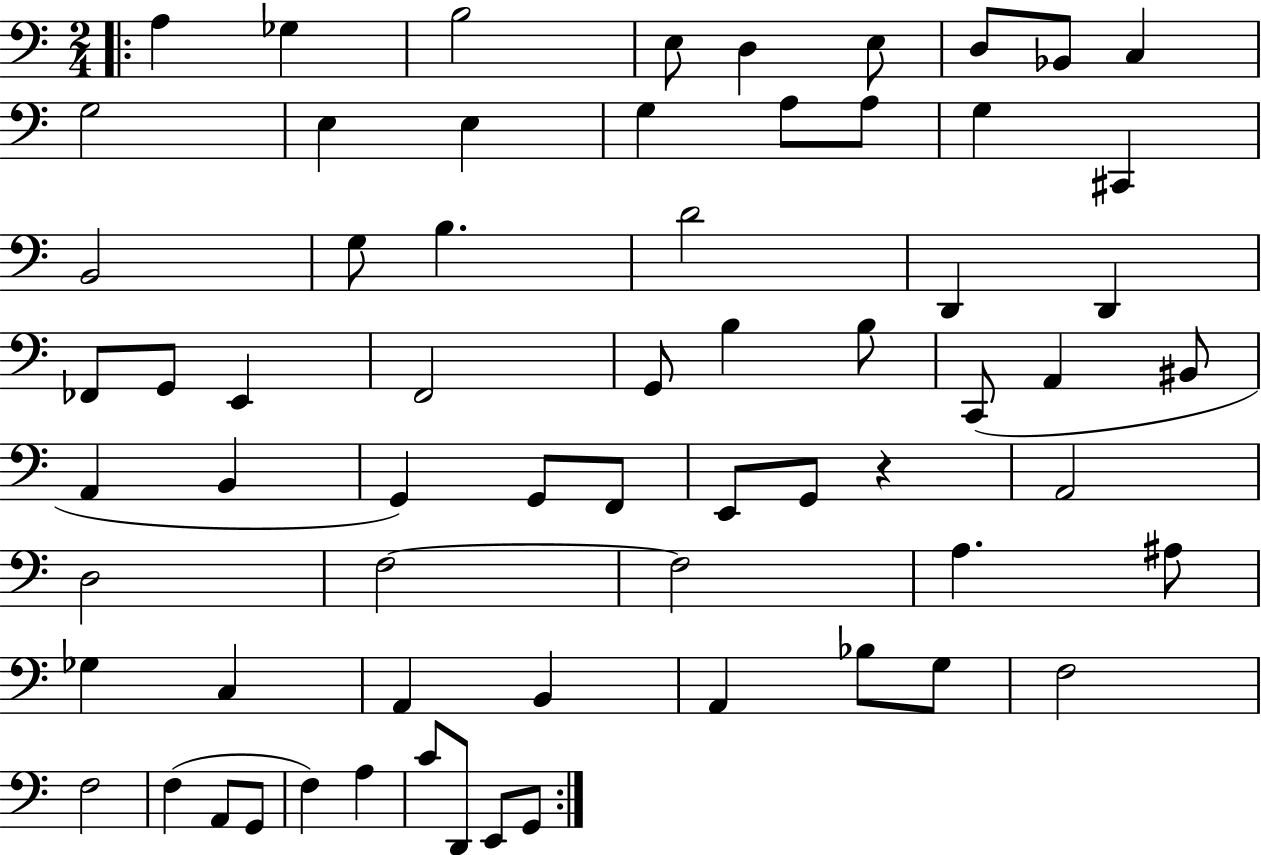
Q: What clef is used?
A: bass